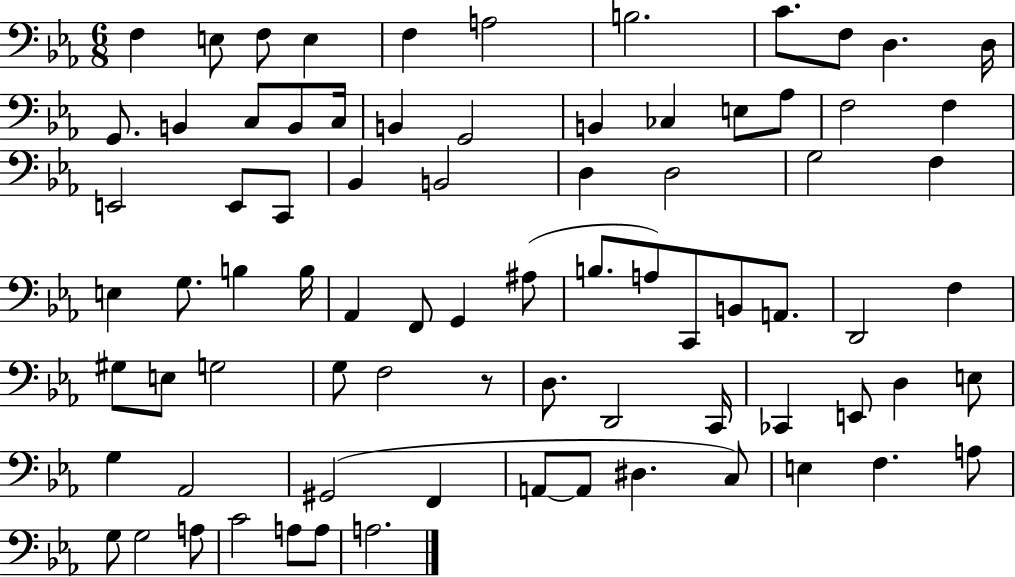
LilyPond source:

{
  \clef bass
  \numericTimeSignature
  \time 6/8
  \key ees \major
  f4 e8 f8 e4 | f4 a2 | b2. | c'8. f8 d4. d16 | \break g,8. b,4 c8 b,8 c16 | b,4 g,2 | b,4 ces4 e8 aes8 | f2 f4 | \break e,2 e,8 c,8 | bes,4 b,2 | d4 d2 | g2 f4 | \break e4 g8. b4 b16 | aes,4 f,8 g,4 ais8( | b8. a8) c,8 b,8 a,8. | d,2 f4 | \break gis8 e8 g2 | g8 f2 r8 | d8. d,2 c,16 | ces,4 e,8 d4 e8 | \break g4 aes,2 | gis,2( f,4 | a,8~ a,8 dis4. c8) | e4 f4. a8 | \break g8 g2 a8 | c'2 a8 a8 | a2. | \bar "|."
}